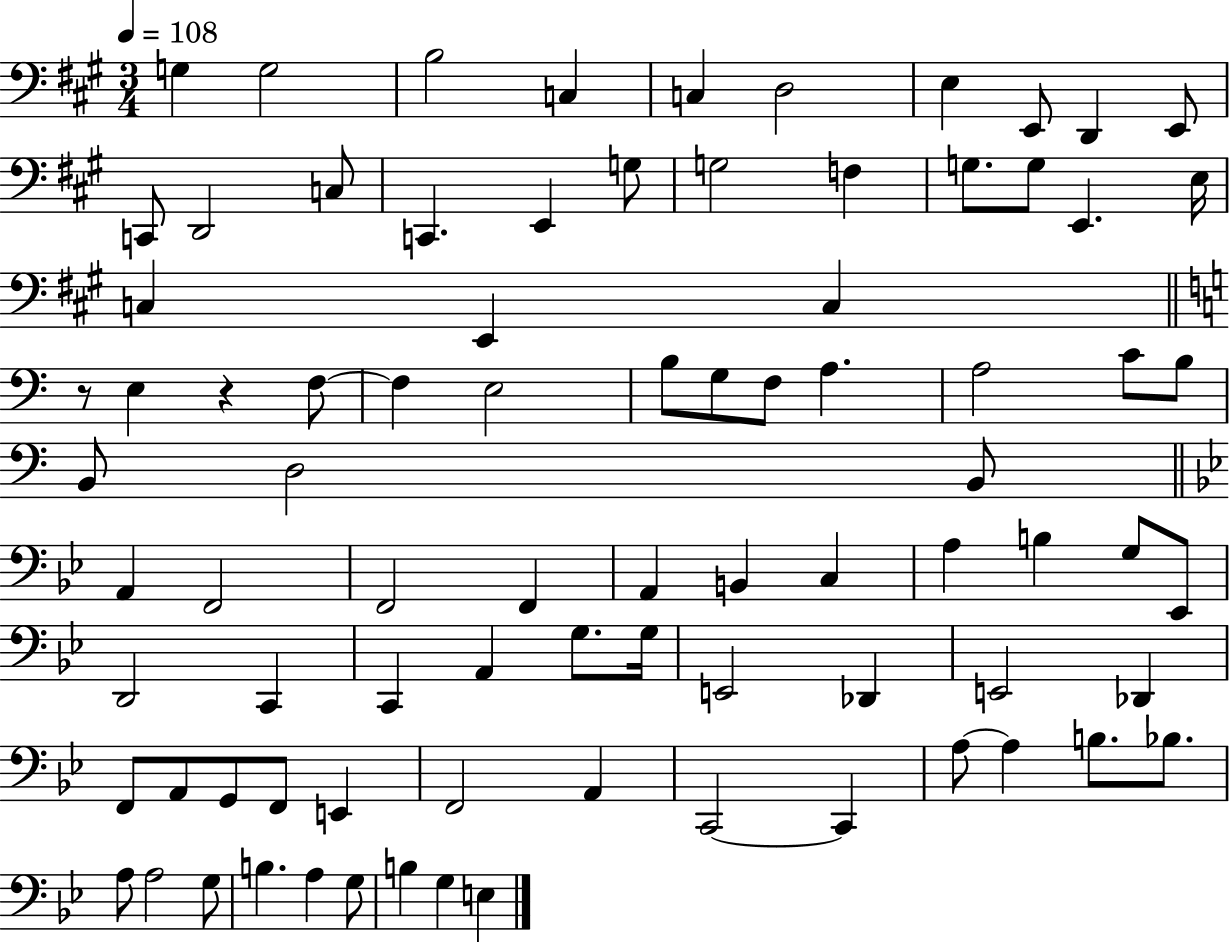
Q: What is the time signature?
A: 3/4